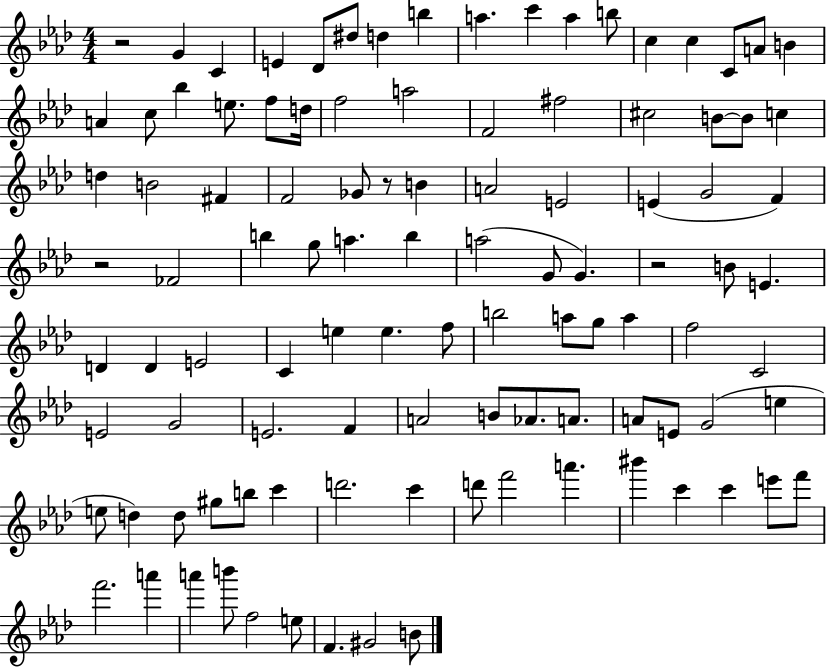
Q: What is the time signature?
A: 4/4